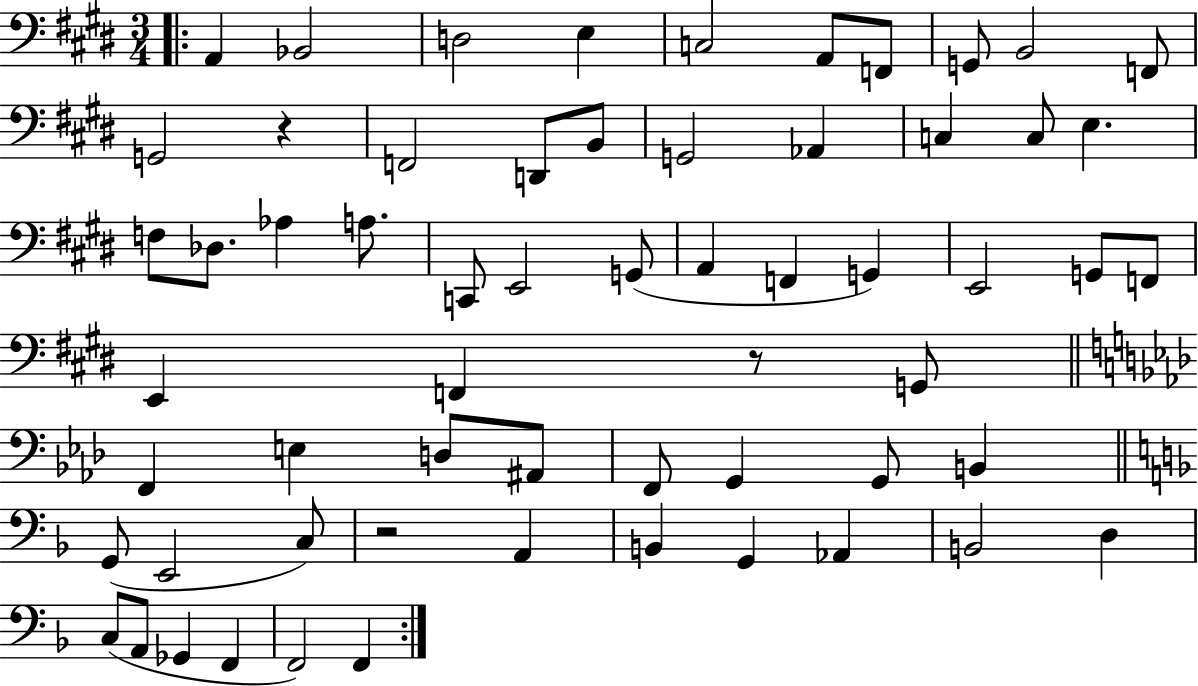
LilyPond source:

{
  \clef bass
  \numericTimeSignature
  \time 3/4
  \key e \major
  \repeat volta 2 { \bar ".|:" a,4 bes,2 | d2 e4 | c2 a,8 f,8 | g,8 b,2 f,8 | \break g,2 r4 | f,2 d,8 b,8 | g,2 aes,4 | c4 c8 e4. | \break f8 des8. aes4 a8. | c,8 e,2 g,8( | a,4 f,4 g,4) | e,2 g,8 f,8 | \break e,4 f,4 r8 g,8 | \bar "||" \break \key aes \major f,4 e4 d8 ais,8 | f,8 g,4 g,8 b,4 | \bar "||" \break \key f \major g,8( e,2 c8) | r2 a,4 | b,4 g,4 aes,4 | b,2 d4 | \break c8( a,8 ges,4 f,4 | f,2) f,4 | }
}